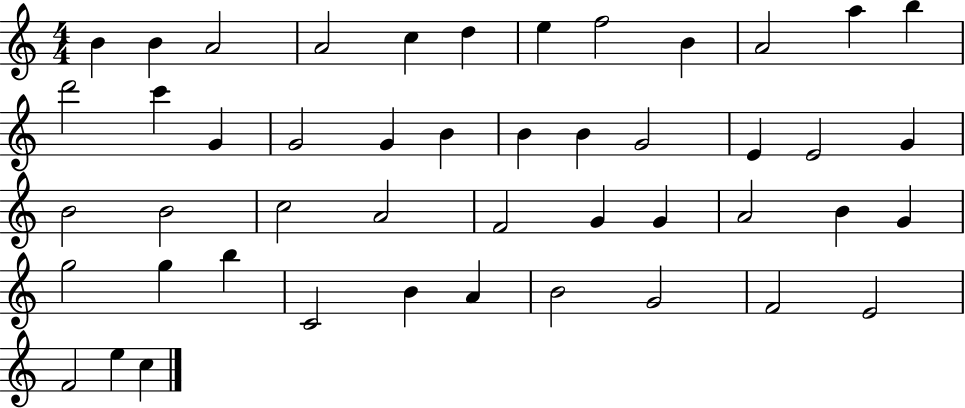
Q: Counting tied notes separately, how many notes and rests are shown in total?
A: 47